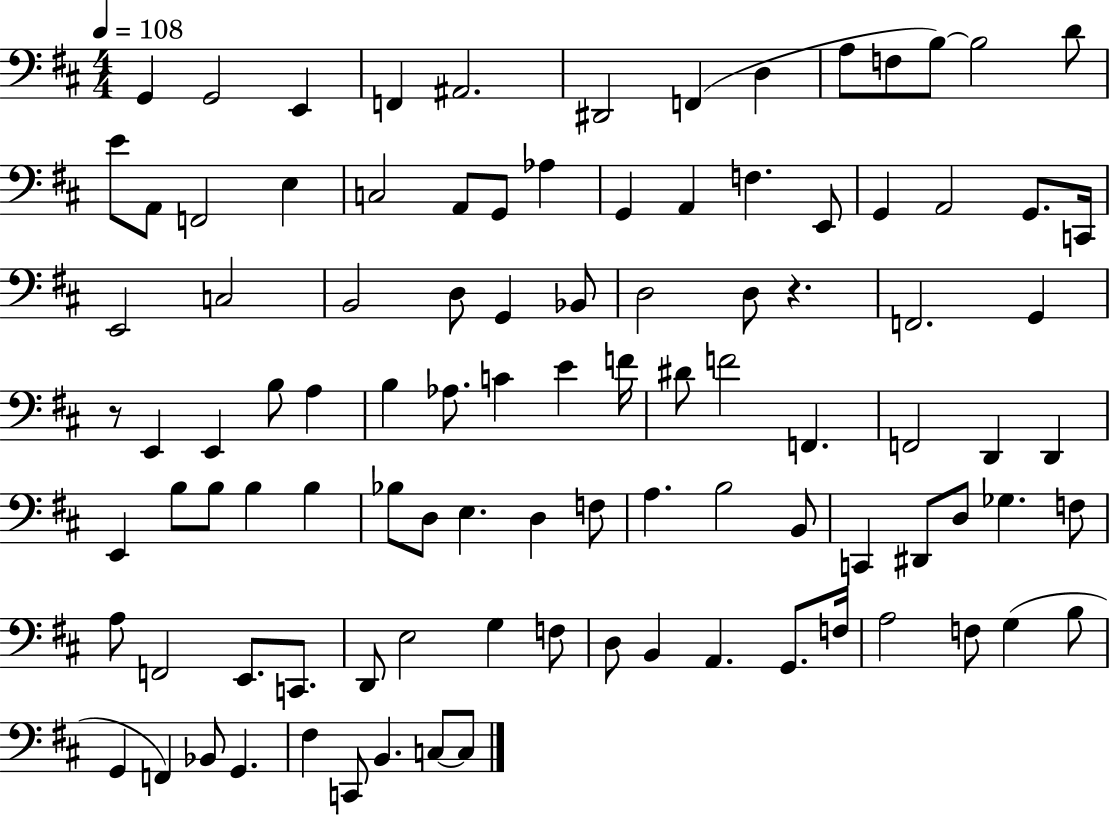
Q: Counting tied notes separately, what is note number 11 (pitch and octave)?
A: B3